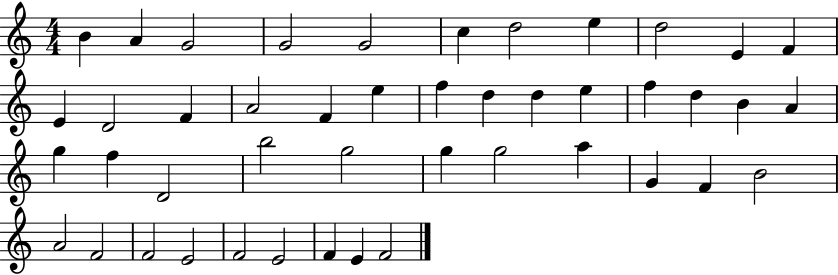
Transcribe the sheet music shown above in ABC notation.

X:1
T:
M:4/4
L:1/8
K:C
B2 A2 G4 | G4 G4 | c2 d4 e2 | d4 E2 F2 |
E2 D4 F2 | A4 F2 e2 | f2 d2 d2 e2 | f2 d2 B2 A2 |
g2 f2 D4 | b4 g4 | g2 g4 a2 | G2 F2 B4 |
A4 F4 | F4 E4 | F4 E4 | F2 E2 F4 |]